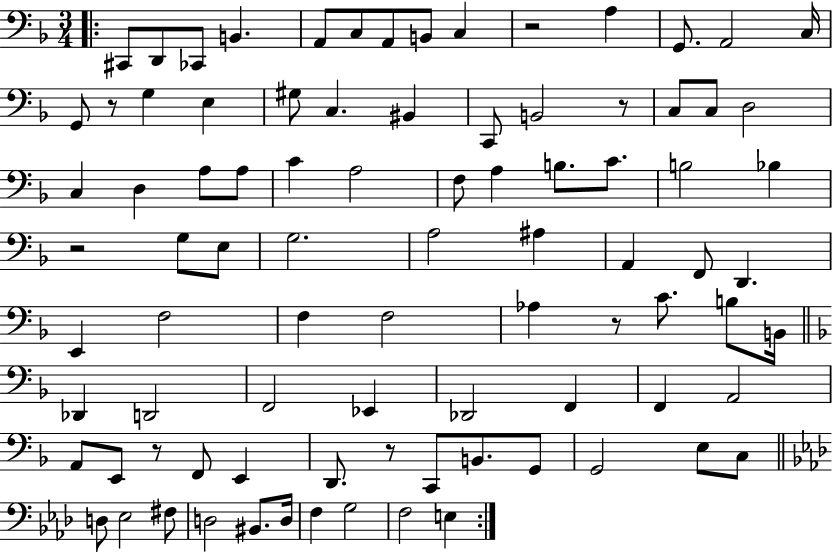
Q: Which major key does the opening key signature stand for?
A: F major